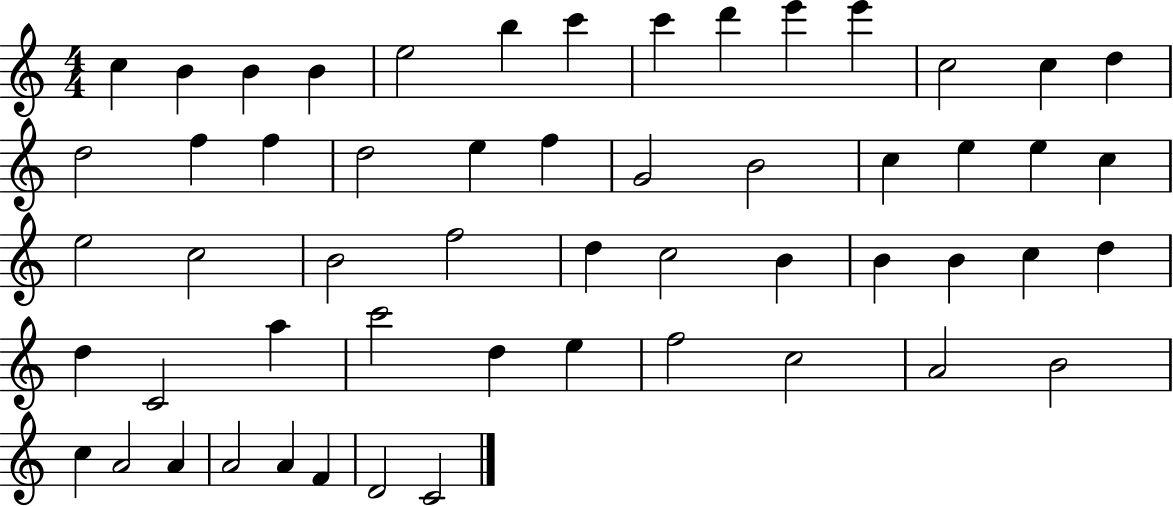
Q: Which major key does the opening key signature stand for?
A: C major